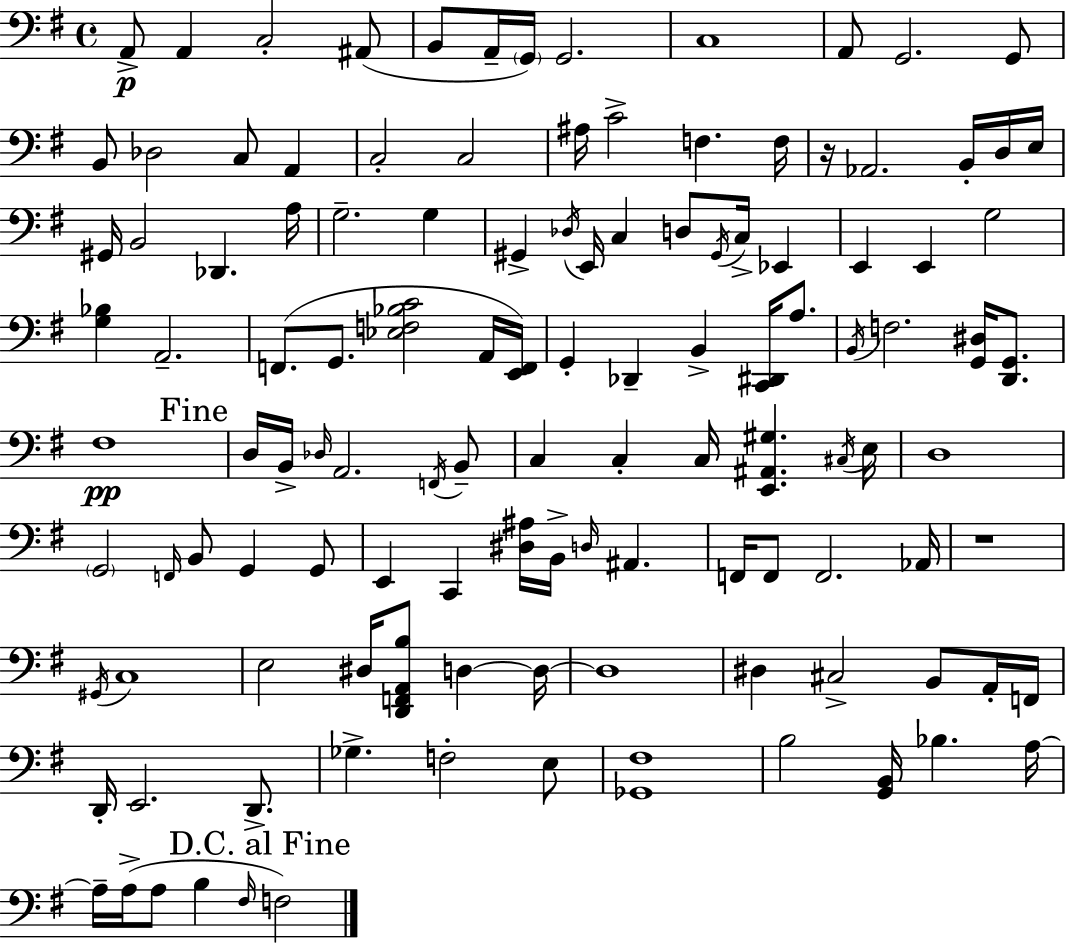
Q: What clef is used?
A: bass